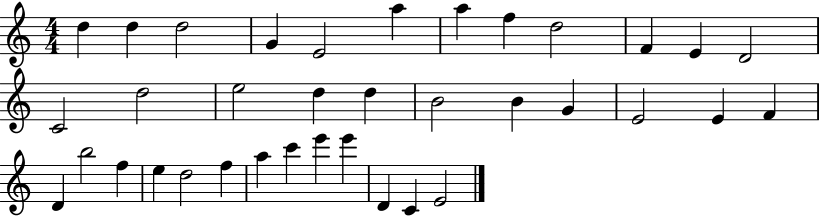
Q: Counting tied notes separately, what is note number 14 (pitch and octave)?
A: D5